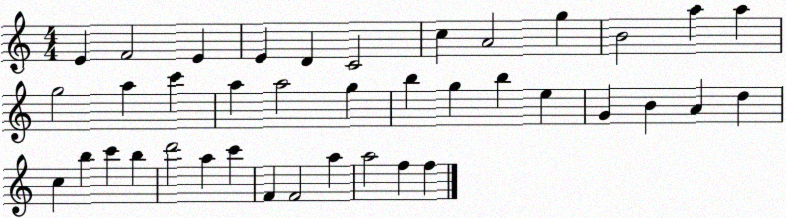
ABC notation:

X:1
T:
M:4/4
L:1/8
K:C
E2 F4 E2 | E2 D2 C4 | c2 A4 g2 | B4 a2 a2 |
g4 a2 c'2 | a2 a4 g2 | b2 g2 b2 e2 | G2 B2 A2 d2 |
c2 b2 c'2 b2 | d'4 a2 c'2 | F2 F4 a2 | a4 f2 f2 |]